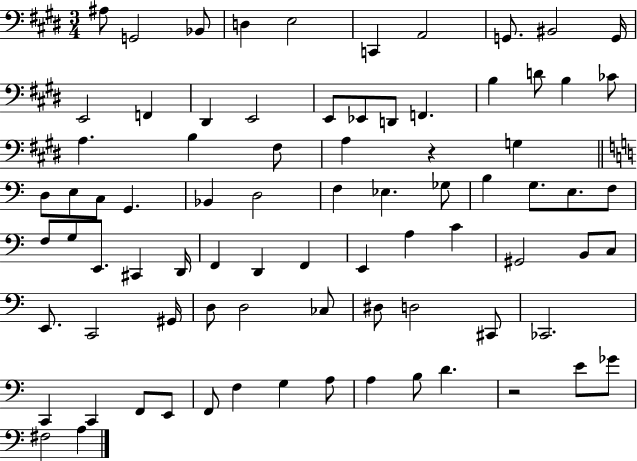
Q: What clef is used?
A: bass